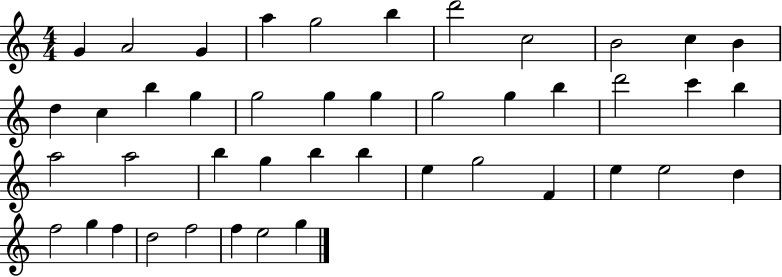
G4/q A4/h G4/q A5/q G5/h B5/q D6/h C5/h B4/h C5/q B4/q D5/q C5/q B5/q G5/q G5/h G5/q G5/q G5/h G5/q B5/q D6/h C6/q B5/q A5/h A5/h B5/q G5/q B5/q B5/q E5/q G5/h F4/q E5/q E5/h D5/q F5/h G5/q F5/q D5/h F5/h F5/q E5/h G5/q